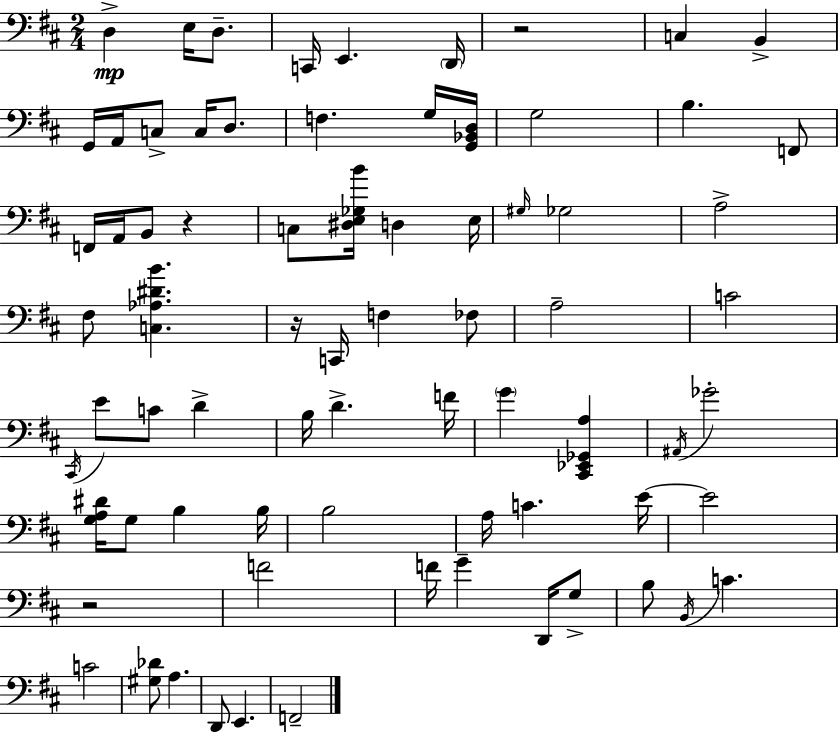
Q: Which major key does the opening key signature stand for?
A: D major